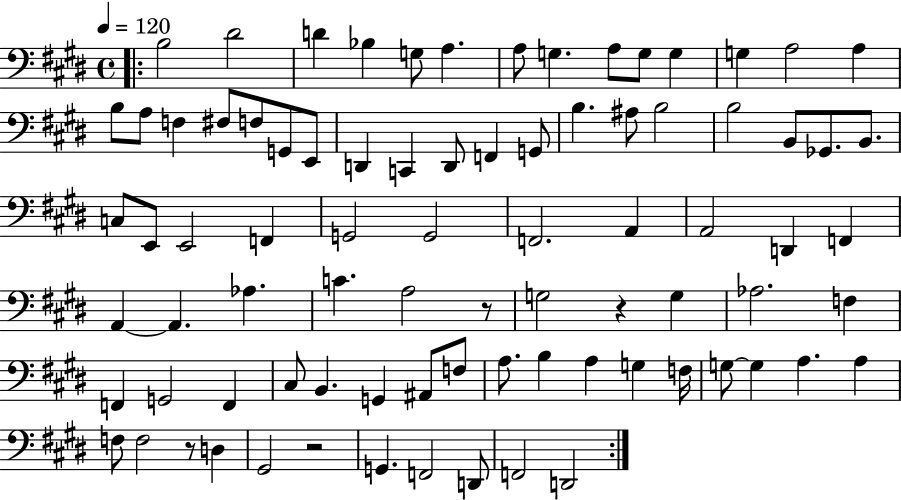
X:1
T:
M:C
L:1/8
Q:1/4=120
K:E clef=bass
|: B,4 D4 | =D2 _B,2 =G, A,3 | A, =G,3 A, =G, =G,2 | =G,2 A,4 A,2 |
B, A, =F,2 ^F, =F, =G,, E,, | =D,,2 =C,,2 =D,, =F,,2 =G,, | B,3 ^A, B,4 | B,4 B,, _G,,3/2 B,,3/2 |
=C, E,, E,,4 =F,,2 | =G,,4 =G,,4 | =F,,6 A,,2 | A,,4 =D,,2 =F,,2 |
A,,2- A,,3 _A,3 | =C3 A,4 z | =G,4 z2 =G,2 | _A,6 =F,2 |
=F,,2 =G,,4 =F,,2 | C, B,,3 =G,,2 ^A,, =F, | A,3/2 B,2 A,2 =G,2 =F,/2 | =G,- =G,2 A,3 A,2 |
=F, =F,4 z =D,2 | G,,4 z4 | =G,,3 =F,,4 =D,, | =F,,4 =D,,4 :|